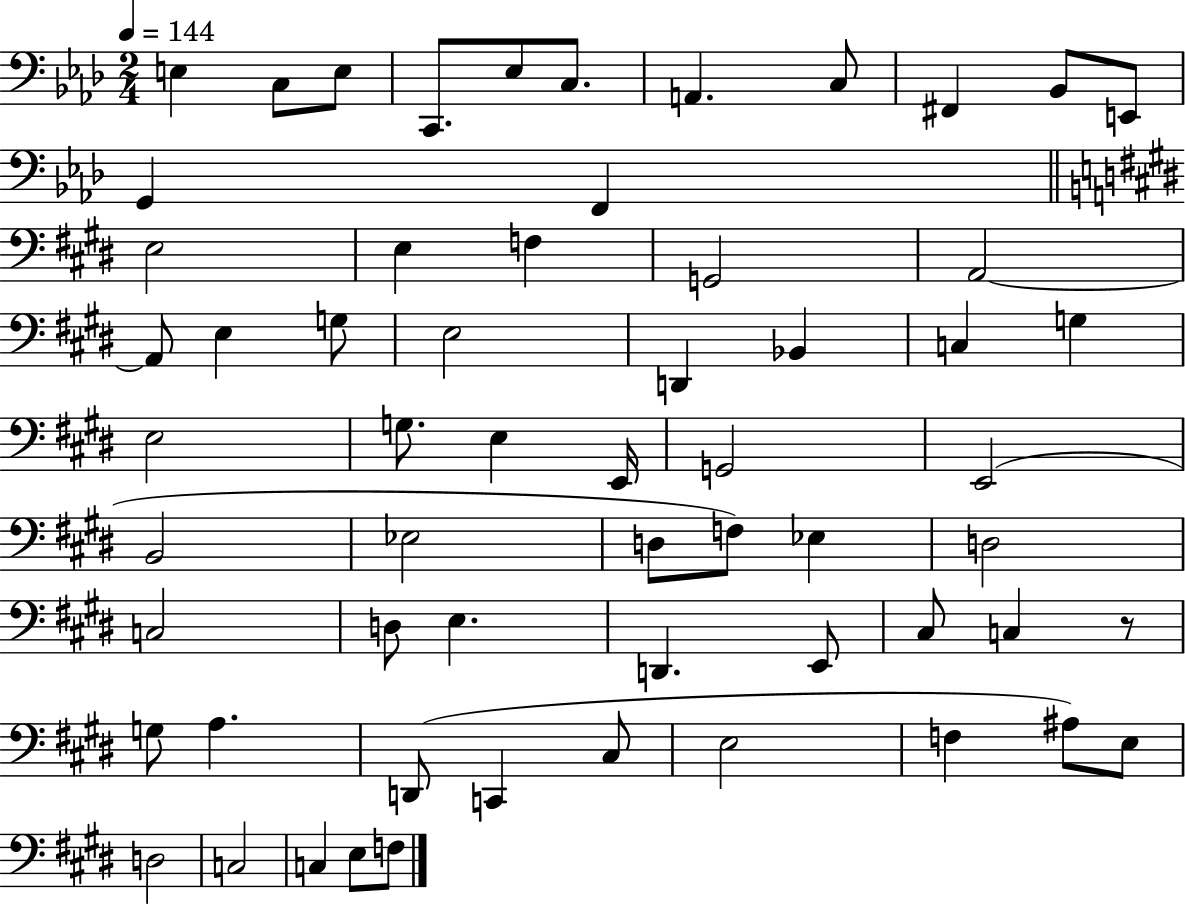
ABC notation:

X:1
T:
M:2/4
L:1/8
Q:1/4=144
K:Ab clef=bass
=E,2 C, =E, | C,,3/2 E, C,3/2 | =A,,3 C, | ^F,,2 B,, =E,, |
G,,2 F,,2 ||
K:E clef=bass
E,4 | E,2 =F,2 | =G,,4 | A,,4- |
A,, E,2 =G, | E,4 | =D,,2 _B,,2 | =C,2 =G,2 |
E,4 | =G,3/2 E,2 E,,/2 | =G,,4 | (E,,4 |
B,,4 | _E,4 | =D, =F,) _E,2 | =D,4 |
=C,4 | =D, E,3 | =D,,3 E,, | C, =C,2 z |
=G, A,3 | (=D,, =C,,2 ^C, | E,4 | =F,2 ^A,) E, |
=D,4 | =C,4 | =C,2 E, =F, |]